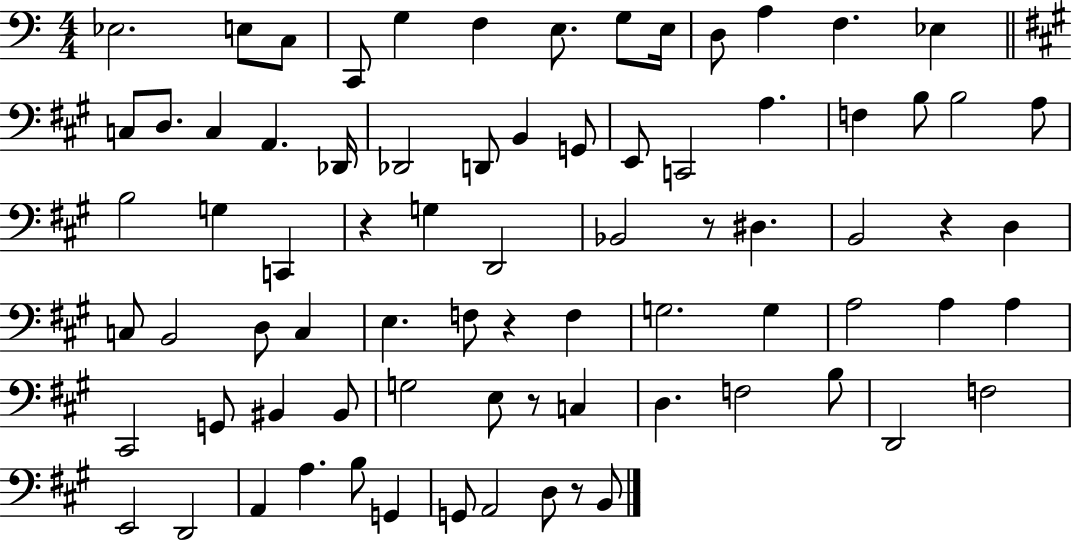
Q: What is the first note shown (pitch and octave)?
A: Eb3